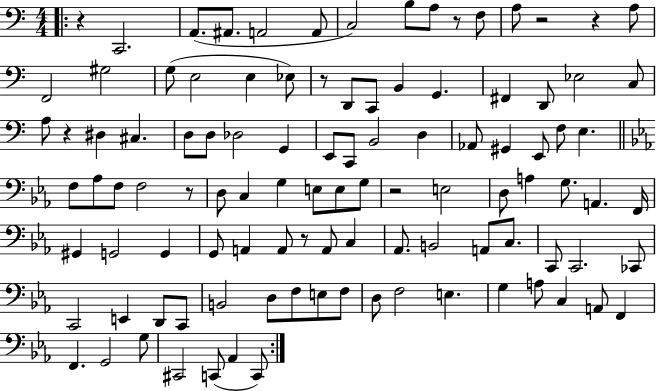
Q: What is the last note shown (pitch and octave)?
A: C2